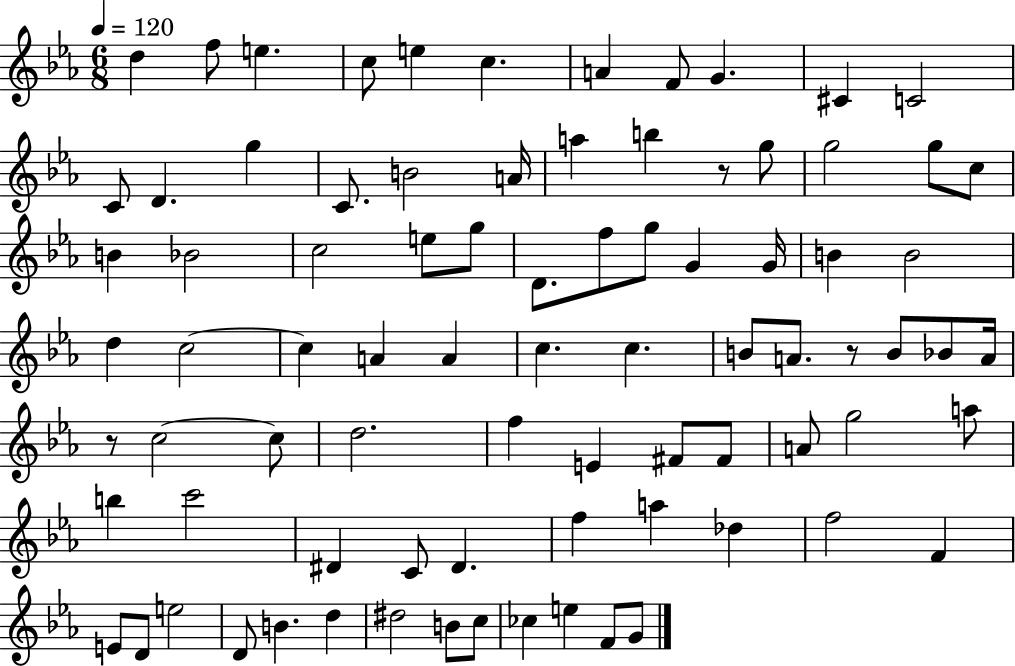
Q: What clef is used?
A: treble